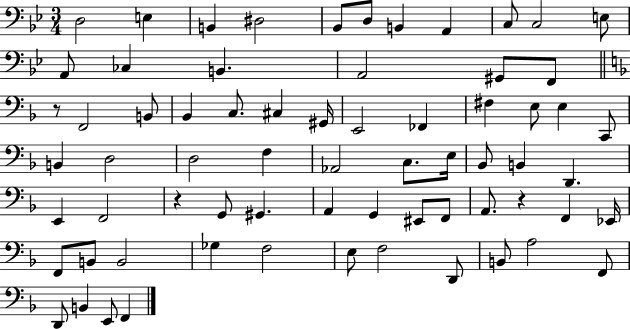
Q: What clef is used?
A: bass